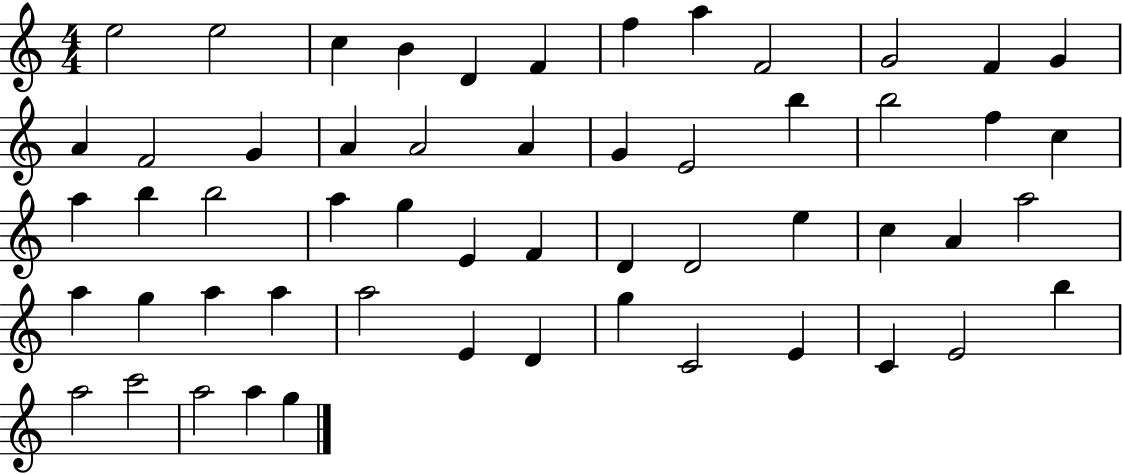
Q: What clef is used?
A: treble